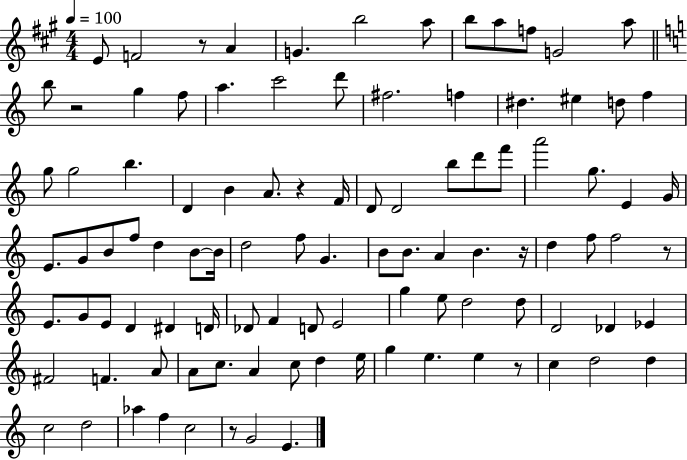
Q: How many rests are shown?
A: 7